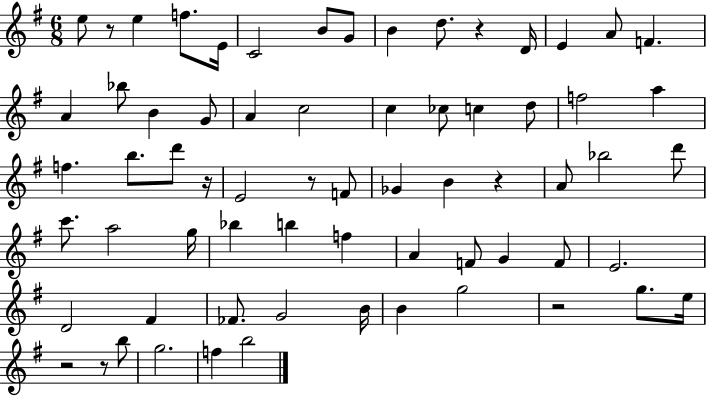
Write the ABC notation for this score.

X:1
T:
M:6/8
L:1/8
K:G
e z e2 =f3/2 E/2 | C4 B G | B2 d3/2 z2 D/2 | E2 A =F3 |
A2 _b =B2 G | A2 c4 | c2 _c =c2 d | =f4 a2 |
=f3 b3/2 d' z/2 | E4 z =F | _G2 B2 z2 | A _b4 d' |
c'3/2 a4 g/2 | _b2 =b2 =f2 | A2 =F G2 =F | E6 |
D4 F2 | _F3/2 G4 B/2 | B2 g4 | z4 g3/2 e/2 |
z4 z b | g6 | =f2 b4 |]